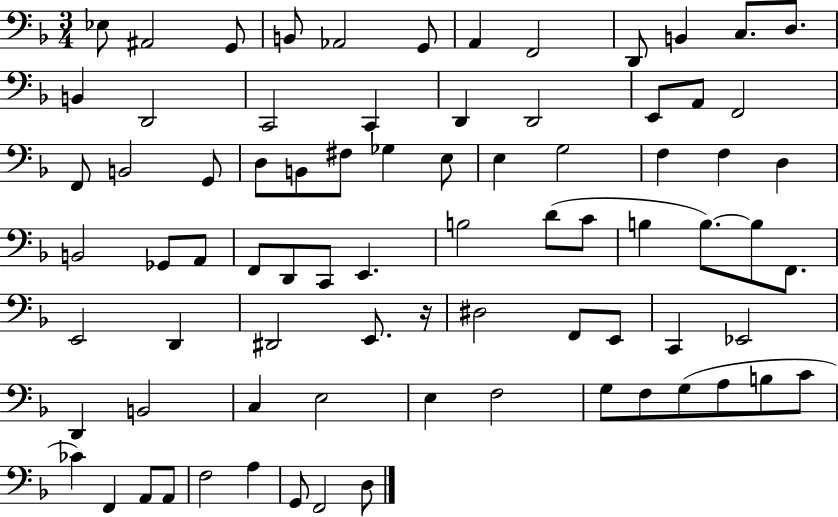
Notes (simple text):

Eb3/e A#2/h G2/e B2/e Ab2/h G2/e A2/q F2/h D2/e B2/q C3/e. D3/e. B2/q D2/h C2/h C2/q D2/q D2/h E2/e A2/e F2/h F2/e B2/h G2/e D3/e B2/e F#3/e Gb3/q E3/e E3/q G3/h F3/q F3/q D3/q B2/h Gb2/e A2/e F2/e D2/e C2/e E2/q. B3/h D4/e C4/e B3/q B3/e. B3/e F2/e. E2/h D2/q D#2/h E2/e. R/s D#3/h F2/e E2/e C2/q Eb2/h D2/q B2/h C3/q E3/h E3/q F3/h G3/e F3/e G3/e A3/e B3/e C4/e Cb4/q F2/q A2/e A2/e F3/h A3/q G2/e F2/h D3/e